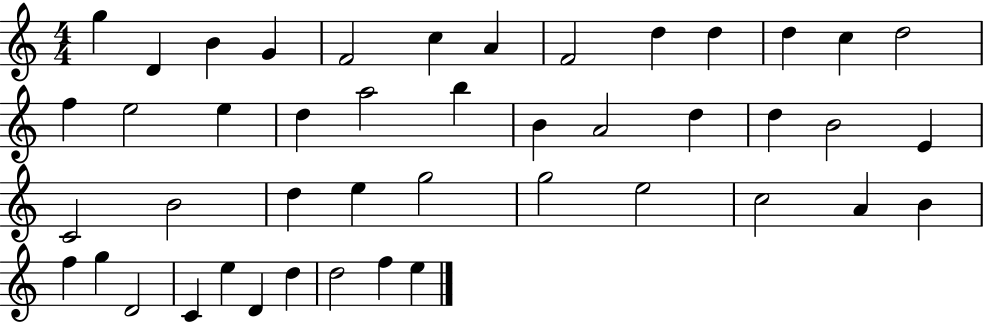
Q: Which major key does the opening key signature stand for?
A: C major